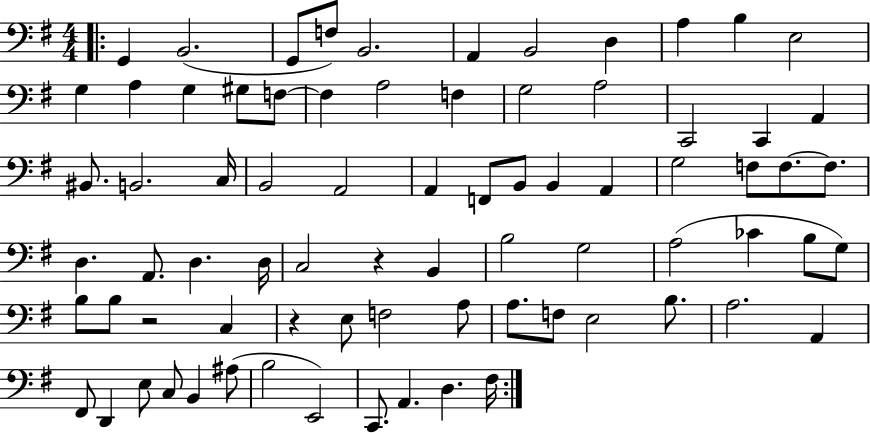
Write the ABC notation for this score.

X:1
T:
M:4/4
L:1/8
K:G clef=bass
|: G,,2 (B,,6 | G,, =F,) B,,6 | A,,2 B,,4 D,2 | A,2 B,2 E,4 |
G,2 A,2 G,2 ^G, =F,- | =F,2 A,4 =F,2 | G,4 A,4 | C,,4 C,,2 A,,2 |
^B,,3/2 =B,,6 C,/2 | B,,4 A,,4 | A,,2 =F,, B,, B,,2 A,,2 | G,4 =F, =F,3/2- =F,3/2 |
D,3 A,,3/2 D,3 D,/2 | C,4 z2 B,,2 | B,4 G,4 | (A,4 _C2 B, G,) |
B, B, z4 C,2 | z2 E, =F,4 A, | A,3/2 =F, E,4 B,3/2 | A,6 A,,2 |
F,, D,,2 E, C, B,,2 (^A, | B,4 E,,4) | C,,3/2 A,,3 D,3 F,/2 :|